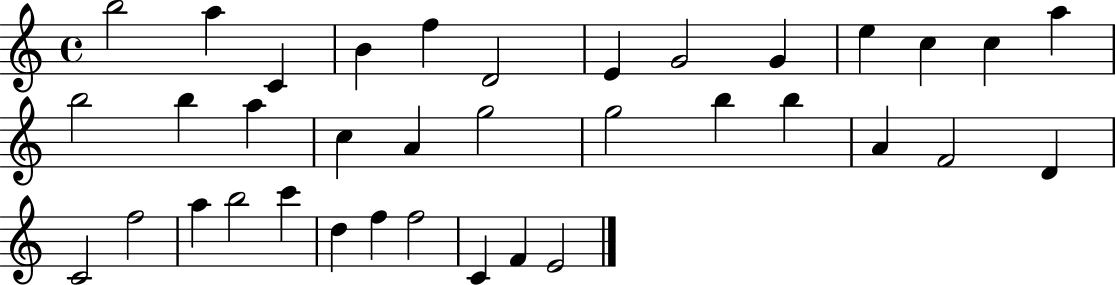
X:1
T:
M:C
L:1/8
K:C
b4 a2 C2 | B2 f2 D4 | E2 G4 G2 | e2 c2 c2 a2 |
b4 b2 a2 | c2 A2 g4 | g4 b2 b2 | A2 F4 D2 |
C4 f4 | a2 b4 c'2 | d2 f2 f4 | C2 F2 E4 |]